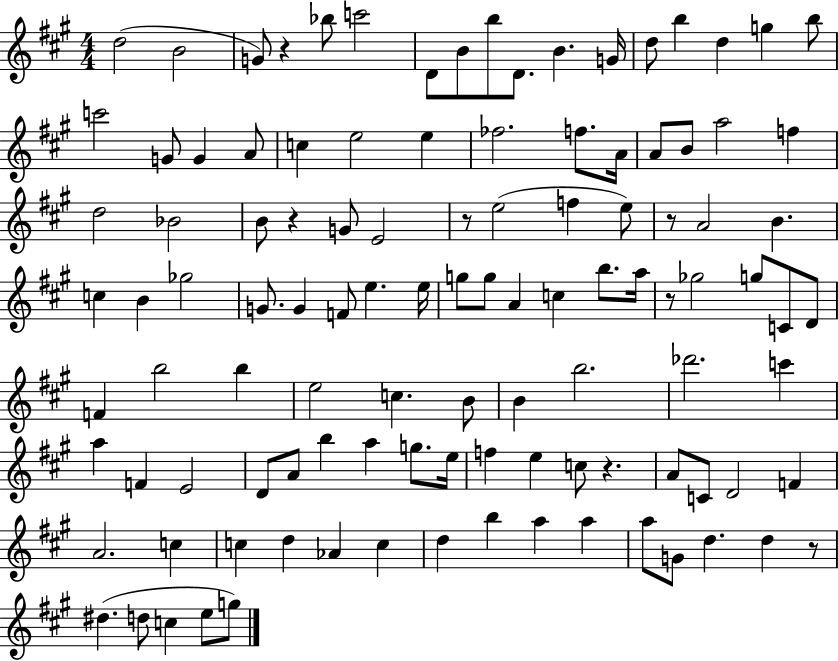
X:1
T:
M:4/4
L:1/8
K:A
(d4 B4 | =G) z2 _b =c'4 | D B b D3/2 B3 =G/2 | d b2 d2 =g2 b |
=c'4 =G =G2 A | =c2 e4 e2 | _f6 =f3/2 A/2 | A B a4 =f2 |
d4 _B4 | B z2 =G E4 | z (e4 =f2 e) | z A4 B3 |
=c2 B2 _g4 | =G3/2 =G2 =F e3 e/2 | =g =g A2 =c2 b3/2 a/2 | z _g4 =g =C D |
=F2 b4 b2 | e4 =c3 B | B2 b6 | _d'6 =c'2 |
a2 =F2 E4 | D A b2 a2 =g3/2 e/2 | =f2 e2 =c z3 | A =C D4 =F2 |
A6 =c2 | =c2 d2 _A2 =c2 | d2 b2 a2 a2 | a =G d3 d2 z |
(^d3 =d =c2 e =g) |]